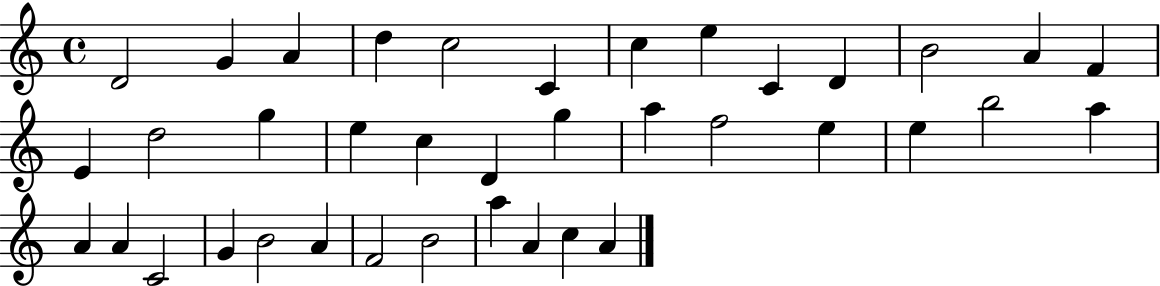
{
  \clef treble
  \time 4/4
  \defaultTimeSignature
  \key c \major
  d'2 g'4 a'4 | d''4 c''2 c'4 | c''4 e''4 c'4 d'4 | b'2 a'4 f'4 | \break e'4 d''2 g''4 | e''4 c''4 d'4 g''4 | a''4 f''2 e''4 | e''4 b''2 a''4 | \break a'4 a'4 c'2 | g'4 b'2 a'4 | f'2 b'2 | a''4 a'4 c''4 a'4 | \break \bar "|."
}